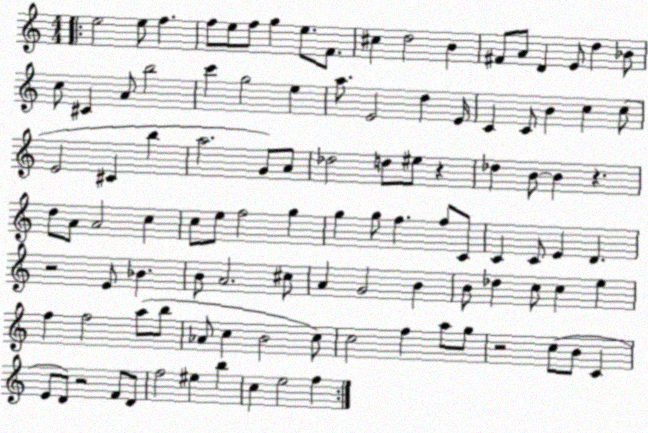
X:1
T:
M:4/4
L:1/8
K:C
|: e4 e f3 | f e f g2 e3/2 F3/2 | ^c2 d4 B2 | ^F A D2 E d2 _B |
c ^C2 A b4 | c'2 g4 e2 | a3/2 E4 d2 E/2 | C2 C B2 c2 (c |
E4 ^C2 b2 | a6 G) A | _d4 =d ^e z2 | _d2 B- B2 z3 |
d A A4 c2 | c e f4 g2 | g2 g f3 f C | C2 C E2 D3 |
z4 E _B3 | B A6 ^c | A2 G4 B2 | B _d2 c c2 e2 |
f2 f4 (a b | _A c2 B4 c) | c4 f2 a g | z4 (c B C2 |
E D) z4 F D | f4 ^e2 b2 | c2 e4 f2 :|